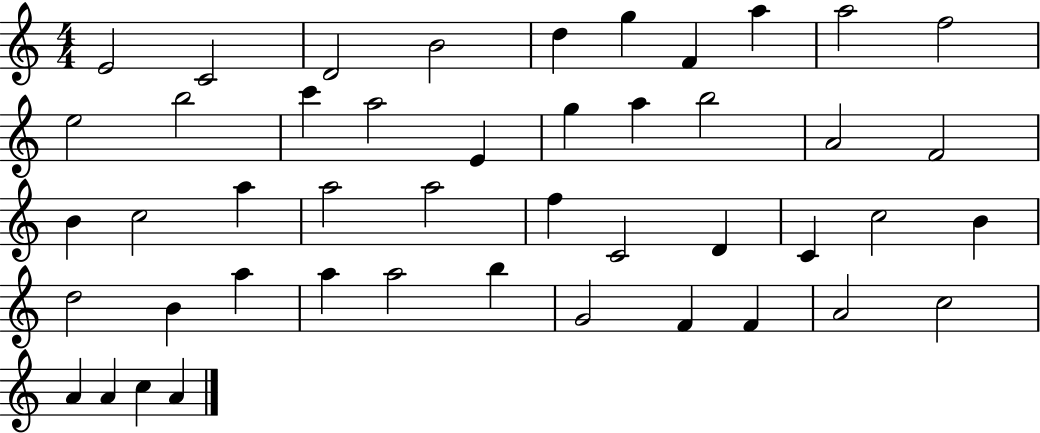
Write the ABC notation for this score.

X:1
T:
M:4/4
L:1/8
K:C
E4 C4 | D4 B4 | d2 g2 F2 a2 | a4 f4 |
e4 b4 | c'2 a4 E2 | g2 a2 b4 | A4 F4 |
B2 c4 a2 | a4 a4 | f2 C4 D2 | C2 c4 B2 |
d4 B2 a2 | a2 a4 b2 | G4 F2 F2 | A4 c4 |
A2 A2 c2 A2 |]